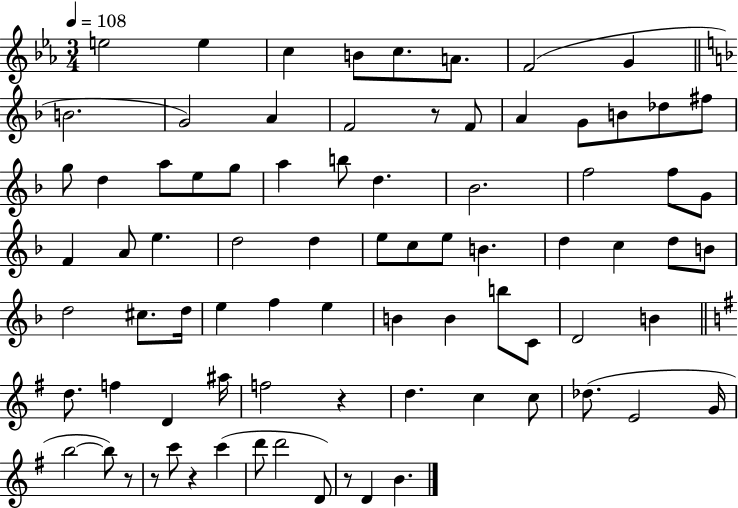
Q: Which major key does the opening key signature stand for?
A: Eb major